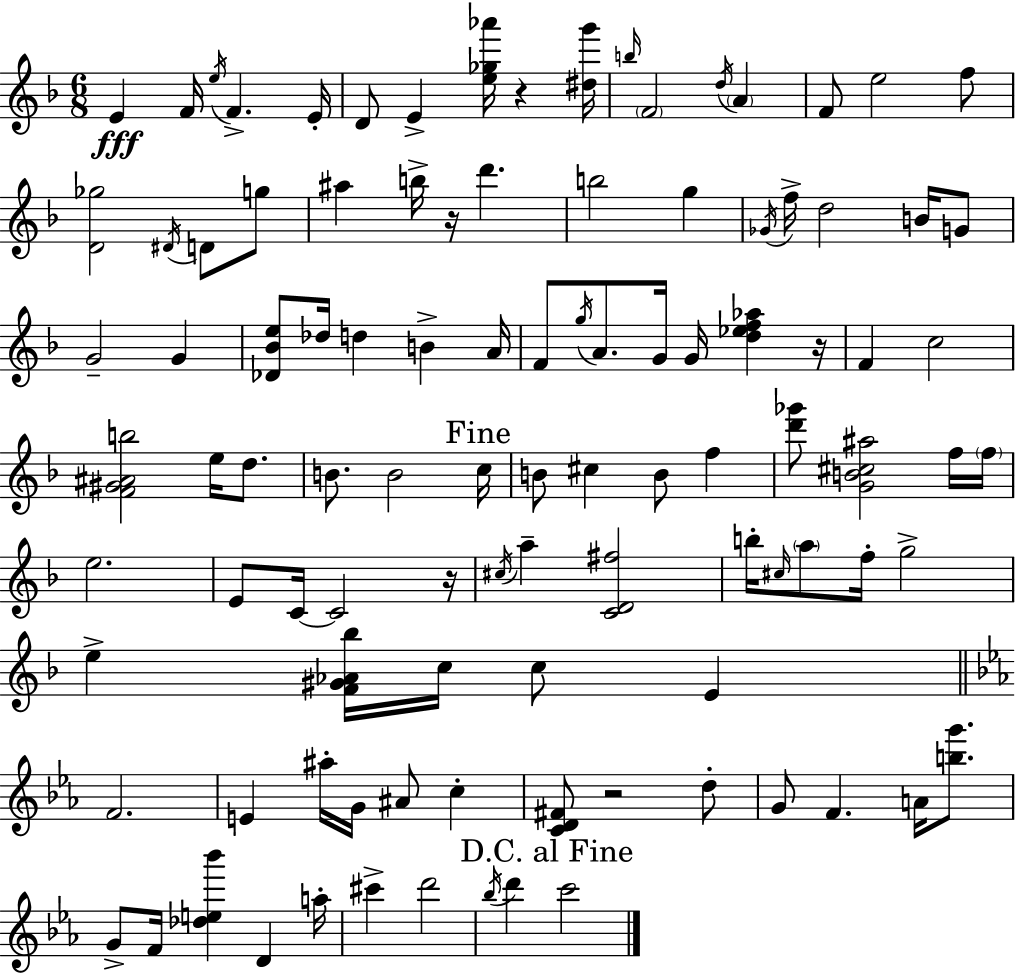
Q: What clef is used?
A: treble